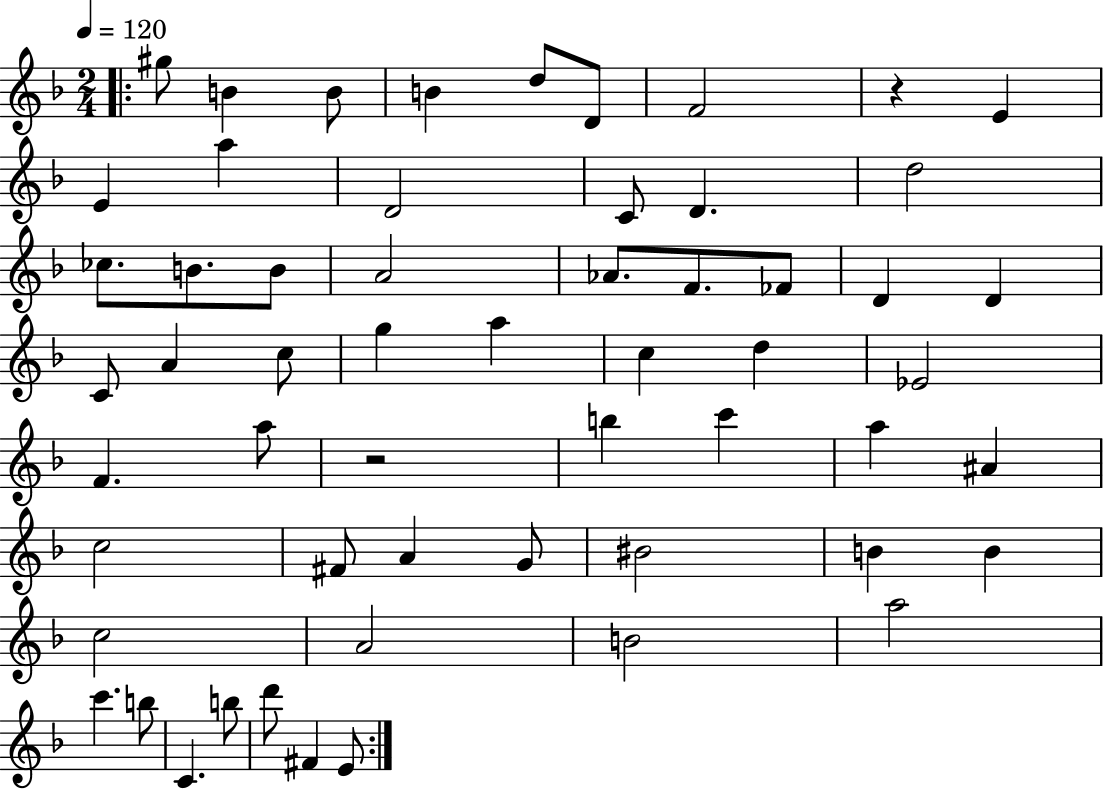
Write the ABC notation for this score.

X:1
T:
M:2/4
L:1/8
Q:1/4=120
K:F
|: ^g =B2 =B | =B2 d D | F4 | z2 E2 |
E2 a2 | D4 | C D3 | d4 |
_c3/2 =B3/2 =B | A4 | _A3/2 F3/2 _F | D2 D2 |
C A2 c | g2 a2 | c2 d2 | _E4 |
F3 a | z4 | =b2 c'2 | a2 ^A2 |
c4 | ^F A2 G | ^B4 | =B2 =B2 |
c4 | A4 | =B4 | a4 |
c'3 =b | C3 =b | d' ^F2 E :|